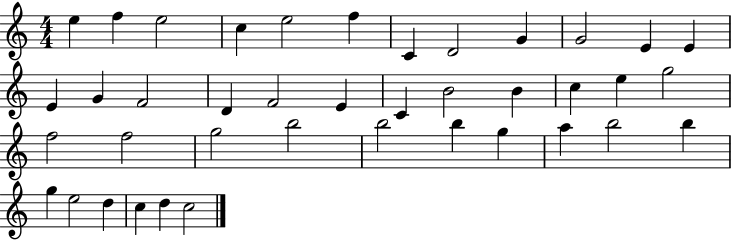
{
  \clef treble
  \numericTimeSignature
  \time 4/4
  \key c \major
  e''4 f''4 e''2 | c''4 e''2 f''4 | c'4 d'2 g'4 | g'2 e'4 e'4 | \break e'4 g'4 f'2 | d'4 f'2 e'4 | c'4 b'2 b'4 | c''4 e''4 g''2 | \break f''2 f''2 | g''2 b''2 | b''2 b''4 g''4 | a''4 b''2 b''4 | \break g''4 e''2 d''4 | c''4 d''4 c''2 | \bar "|."
}